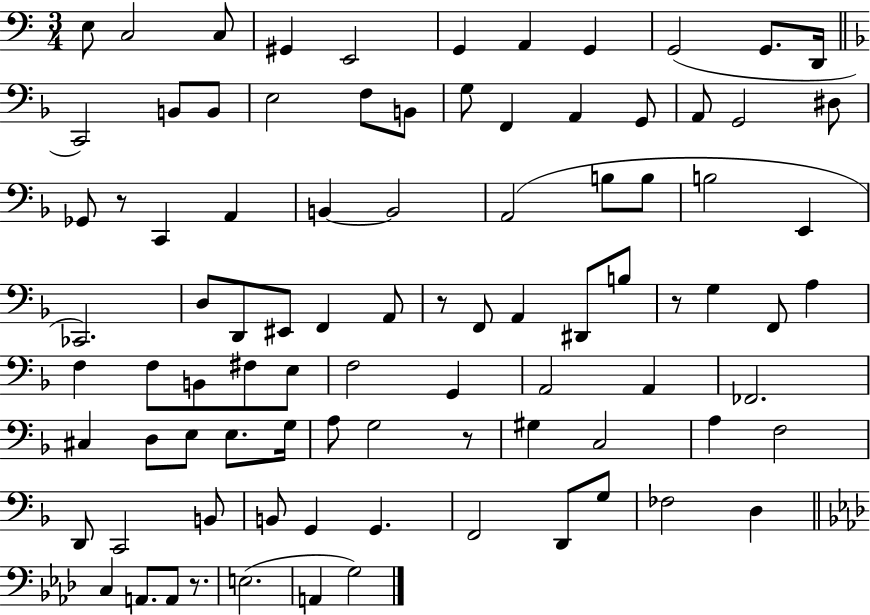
{
  \clef bass
  \numericTimeSignature
  \time 3/4
  \key c \major
  e8 c2 c8 | gis,4 e,2 | g,4 a,4 g,4 | g,2( g,8. d,16 | \break \bar "||" \break \key f \major c,2) b,8 b,8 | e2 f8 b,8 | g8 f,4 a,4 g,8 | a,8 g,2 dis8 | \break ges,8 r8 c,4 a,4 | b,4~ b,2 | a,2( b8 b8 | b2 e,4 | \break ces,2.) | d8 d,8 eis,8 f,4 a,8 | r8 f,8 a,4 dis,8 b8 | r8 g4 f,8 a4 | \break f4 f8 b,8 fis8 e8 | f2 g,4 | a,2 a,4 | fes,2. | \break cis4 d8 e8 e8. g16 | a8 g2 r8 | gis4 c2 | a4 f2 | \break d,8 c,2 b,8 | b,8 g,4 g,4. | f,2 d,8 g8 | fes2 d4 | \break \bar "||" \break \key f \minor c4 a,8. a,8 r8. | e2.( | a,4 g2) | \bar "|."
}